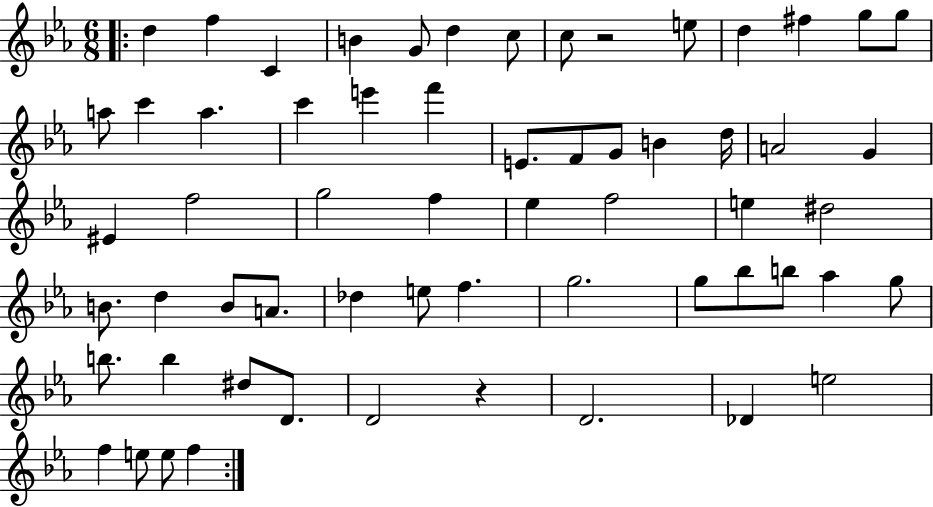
{
  \clef treble
  \numericTimeSignature
  \time 6/8
  \key ees \major
  \repeat volta 2 { \bar ".|:" d''4 f''4 c'4 | b'4 g'8 d''4 c''8 | c''8 r2 e''8 | d''4 fis''4 g''8 g''8 | \break a''8 c'''4 a''4. | c'''4 e'''4 f'''4 | e'8. f'8 g'8 b'4 d''16 | a'2 g'4 | \break eis'4 f''2 | g''2 f''4 | ees''4 f''2 | e''4 dis''2 | \break b'8. d''4 b'8 a'8. | des''4 e''8 f''4. | g''2. | g''8 bes''8 b''8 aes''4 g''8 | \break b''8. b''4 dis''8 d'8. | d'2 r4 | d'2. | des'4 e''2 | \break f''4 e''8 e''8 f''4 | }
}